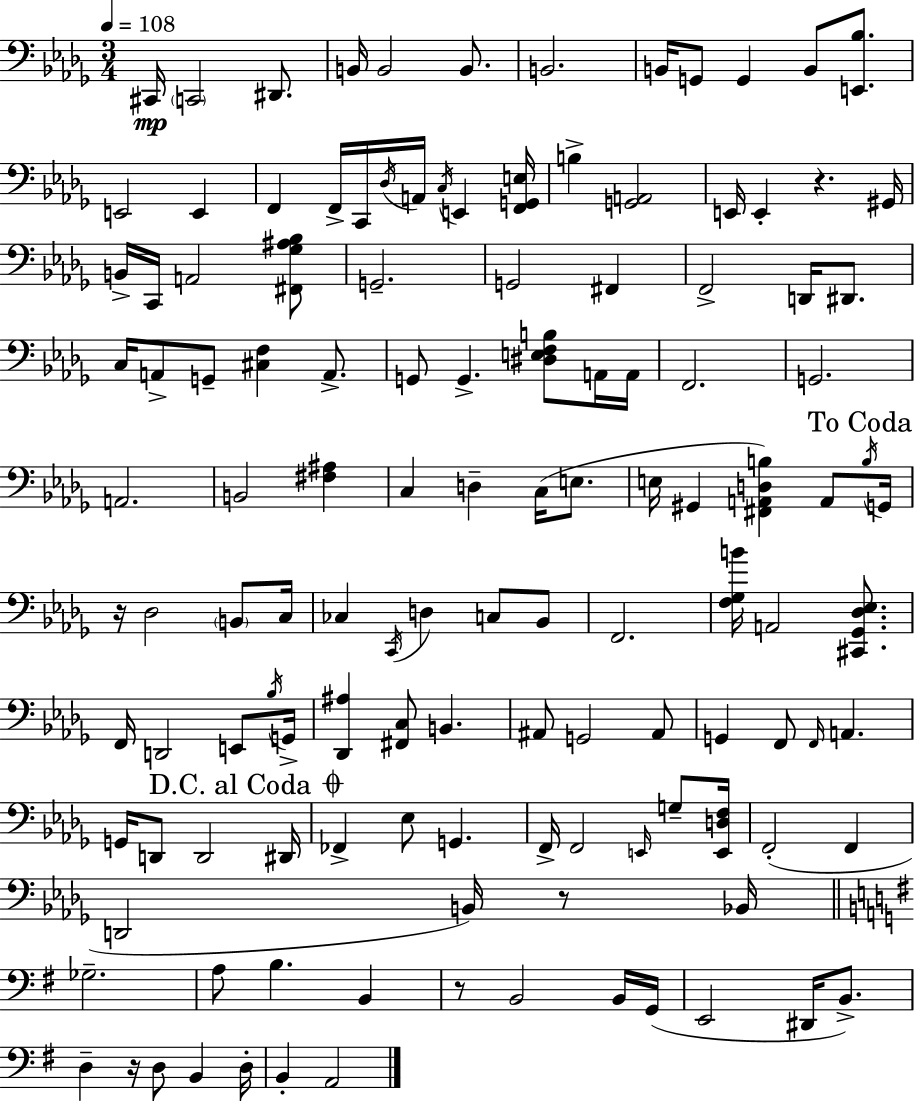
{
  \clef bass
  \numericTimeSignature
  \time 3/4
  \key bes \minor
  \tempo 4 = 108
  cis,16\mp \parenthesize c,2 dis,8. | b,16 b,2 b,8. | b,2. | b,16 g,8 g,4 b,8 <e, bes>8. | \break e,2 e,4 | f,4 f,16-> c,16 \acciaccatura { des16 } a,16 \acciaccatura { c16 } e,4 <f, g, e>16 | b4-> <g, a,>2 | e,16 e,4-. r4. gis,16 | \break b,16-> c,16 a,2 <fis, ges ais bes>8 | g,2.-- | g,2 fis,4 | f,2-> d,16 dis,8. | \break c16 a,8-> g,8-- <cis f>4 a,8.-> | g,8 g,4.-> <dis e f b>8 a,16 a,16 | f,2. | g,2. | \break a,2. | b,2 <fis ais>4 | c4 d4-- c16( e8. | e16 gis,4 <fis, a, d b>4) a,8 \acciaccatura { b16 } g,16 | \break \once \override Score.RehearsalMark.break-visibility = #begin-of-line-invisible \once \override Score.RehearsalMark.self-alignment-X = #RIGHT \mark "To Coda" r16 des2 \parenthesize b,8 c16 | ces4 \acciaccatura { c,16 } d4 c8 bes,8 | f,2. | <f ges b'>16 a,2 <cis, ges, des ees>8. | \break f,16 d,2 e,8 \acciaccatura { bes16 } g,16-> | <des, ais>4 <fis, c>8 b,4. | ais,8 g,2 ais,8 | g,4 f,8 \grace { f,16 } a,4. | \break g,16 d,8 d,2 dis,16 | \once \override Score.RehearsalMark.break-visibility = #begin-of-line-invisible \once \override Score.RehearsalMark.self-alignment-X = #RIGHT \mark "D.C. al Coda" <>^\markup { \musicglyph "scripts.coda" } fes,4-> ees8 g,4. | f,16-> f,2 \grace { e,16 } g8-- <e, d f>16 | f,2-.( f,4 | \break d,2 b,16) r8 bes,16 | \bar "||" \break \key g \major ges2.-- | a8 b4. b,4 | r8 b,2 b,16 g,16( | e,2 dis,16 b,8.->) | \break d4-- r16 d8 b,4 d16-. | b,4-. a,2 | \bar "|."
}